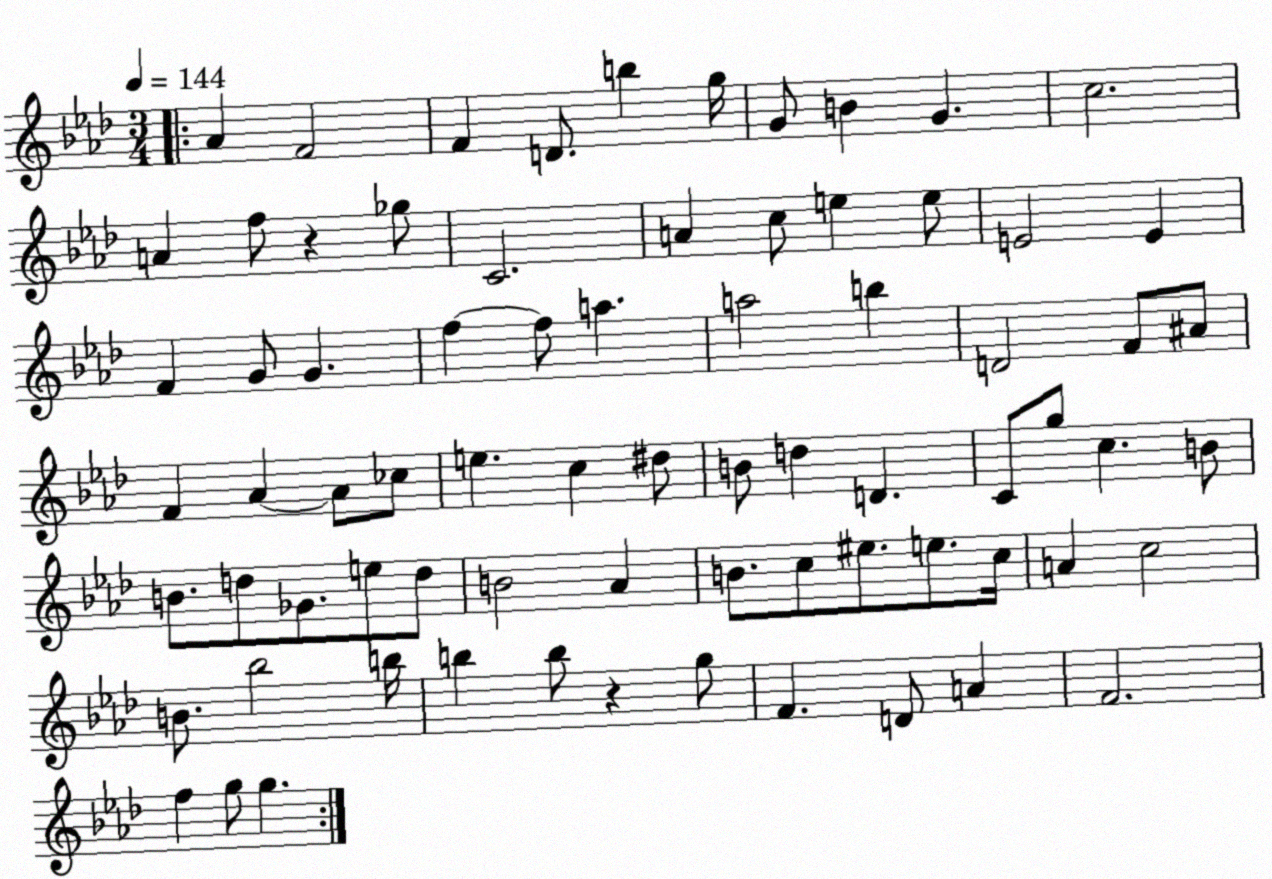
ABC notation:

X:1
T:
M:3/4
L:1/8
Q:1/4=144
K:Ab
|: A2 F4 | F2 =D3/2 =b2 g/2 | G =B2 G3 | c6 |
=A2 f z2 _g | C6 | =A2 c =e2 =e | =E4 =E2 |
F2 G G3 | f2- f =a3 | =a4 =b2 | =D4 F ^A |
F2 A2- A _c | =e3 c2 ^d | =B =d2 =D3 | C g c3 =B |
=B3/2 =d _G3/2 =e =d | =B4 A2 | =B3/2 c ^e3/2 =e3/2 c/2 | =A2 c4 |
=B3/2 _b4 =b/2 | =b2 =b z2 g | F3 =D =A2 | F6 |
f2 g g3 :|